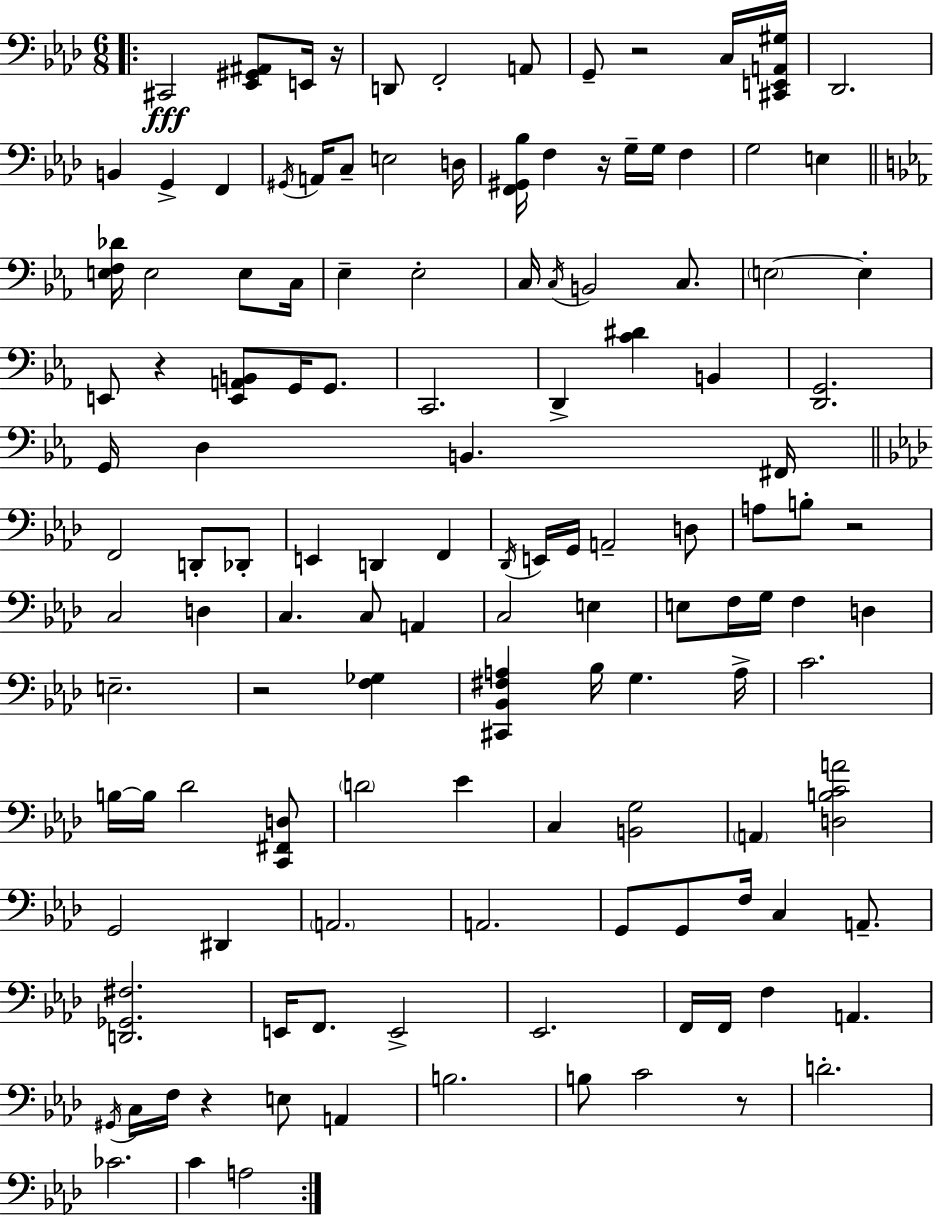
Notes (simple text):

C#2/h [Eb2,G#2,A#2]/e E2/s R/s D2/e F2/h A2/e G2/e R/h C3/s [C#2,E2,A2,G#3]/s Db2/h. B2/q G2/q F2/q {G#2/s} A2/s C3/e E3/h D3/s [F2,G#2,Bb3]/s F3/q R/s G3/s G3/s F3/q G3/h E3/q [E3,F3,Db4]/s E3/h E3/e C3/s Eb3/q Eb3/h C3/s {C3/s} B2/h C3/e. E3/h E3/q E2/e R/q [E2,A2,B2]/e G2/s G2/e. C2/h. D2/q [C4,D#4]/q B2/q [D2,G2]/h. G2/s D3/q B2/q. F#2/s F2/h D2/e Db2/e E2/q D2/q F2/q {Db2/s} E2/s G2/s A2/h D3/e A3/e B3/e R/h C3/h D3/q C3/q. C3/e A2/q C3/h E3/q E3/e F3/s G3/s F3/q D3/q E3/h. R/h [F3,Gb3]/q [C#2,Bb2,F#3,A3]/q Bb3/s G3/q. A3/s C4/h. B3/s B3/s Db4/h [C2,F#2,D3]/e D4/h Eb4/q C3/q [B2,G3]/h A2/q [D3,B3,C4,A4]/h G2/h D#2/q A2/h. A2/h. G2/e G2/e F3/s C3/q A2/e. [D2,Gb2,F#3]/h. E2/s F2/e. E2/h Eb2/h. F2/s F2/s F3/q A2/q. {G#2/s} C3/s F3/s R/q E3/e A2/q B3/h. B3/e C4/h R/e D4/h. Cb4/h. C4/q A3/h